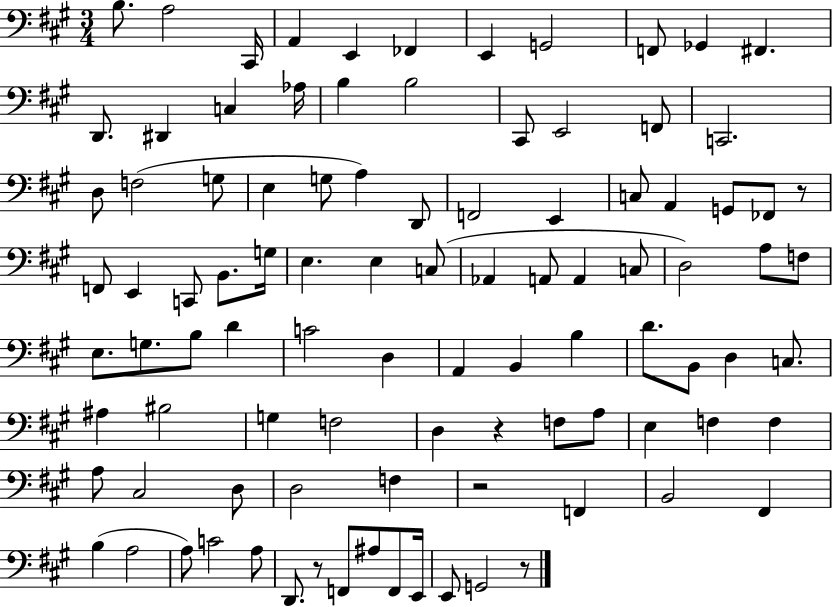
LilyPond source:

{
  \clef bass
  \numericTimeSignature
  \time 3/4
  \key a \major
  b8. a2 cis,16 | a,4 e,4 fes,4 | e,4 g,2 | f,8 ges,4 fis,4. | \break d,8. dis,4 c4 aes16 | b4 b2 | cis,8 e,2 f,8 | c,2. | \break d8 f2( g8 | e4 g8 a4) d,8 | f,2 e,4 | c8 a,4 g,8 fes,8 r8 | \break f,8 e,4 c,8 b,8. g16 | e4. e4 c8( | aes,4 a,8 a,4 c8 | d2) a8 f8 | \break e8. g8. b8 d'4 | c'2 d4 | a,4 b,4 b4 | d'8. b,8 d4 c8. | \break ais4 bis2 | g4 f2 | d4 r4 f8 a8 | e4 f4 f4 | \break a8 cis2 d8 | d2 f4 | r2 f,4 | b,2 fis,4 | \break b4( a2 | a8) c'2 a8 | d,8. r8 f,8 ais8 f,8 e,16 | e,8 g,2 r8 | \break \bar "|."
}